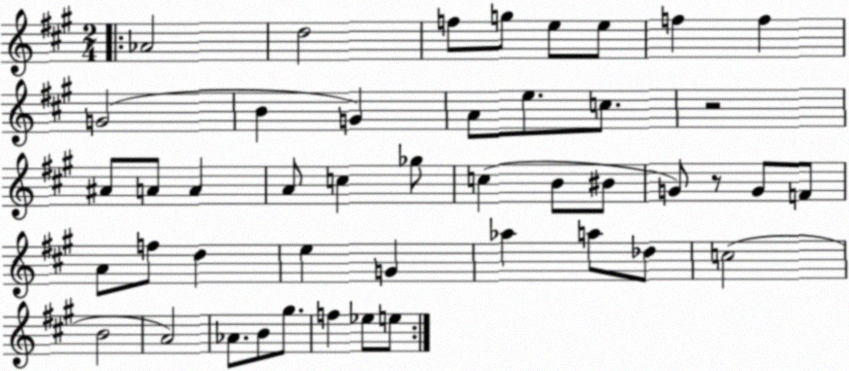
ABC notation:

X:1
T:
M:2/4
L:1/8
K:A
|: _A4 | d4 | =f =g e e | =f2 =f2 |
(=G4 | B2 =G2) | A e3/2 =c3/2 | z4 |
^A =A =A2 | A =c2 _g | (=c2 B ^B | =G) z =G =F |
A =f d2 | e2 =G2 | _a2 =a _d | (=c4 |
B4 | A4) | _A3/2 B g3/2 | =f2 _e =e :|